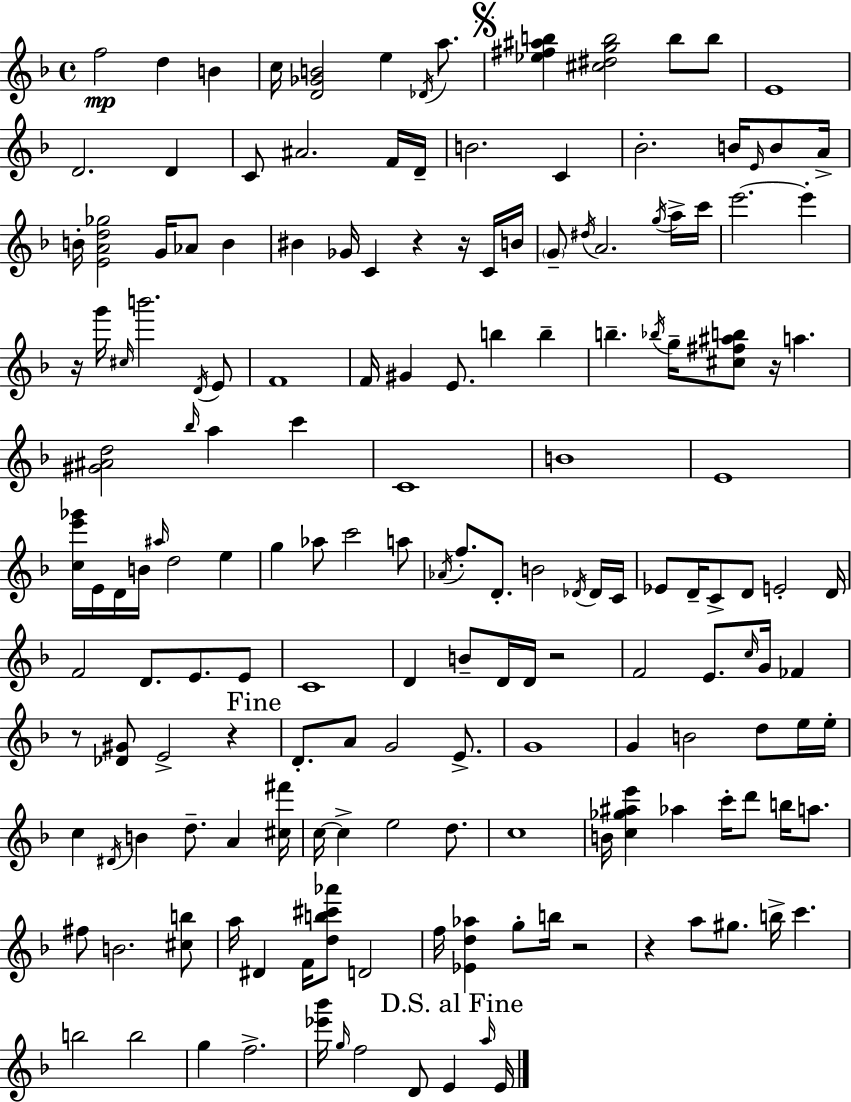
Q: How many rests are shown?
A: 9